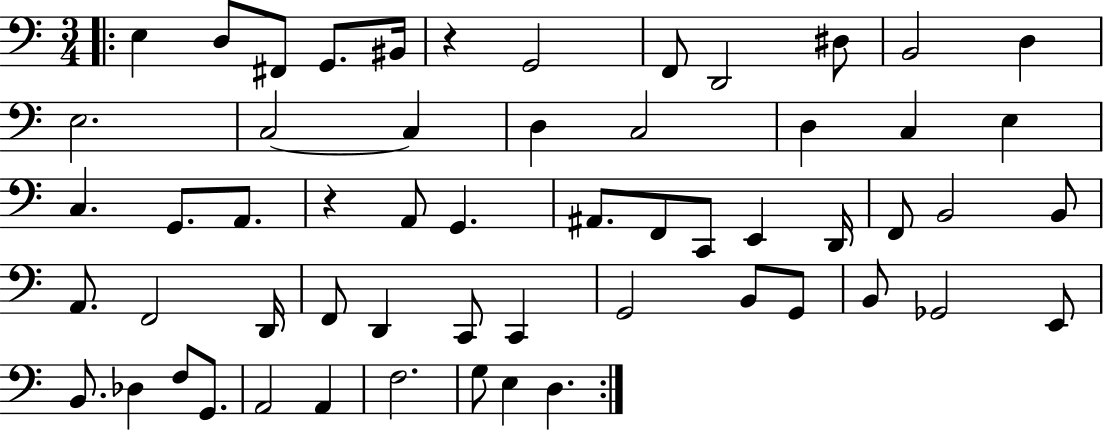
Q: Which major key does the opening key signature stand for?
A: C major